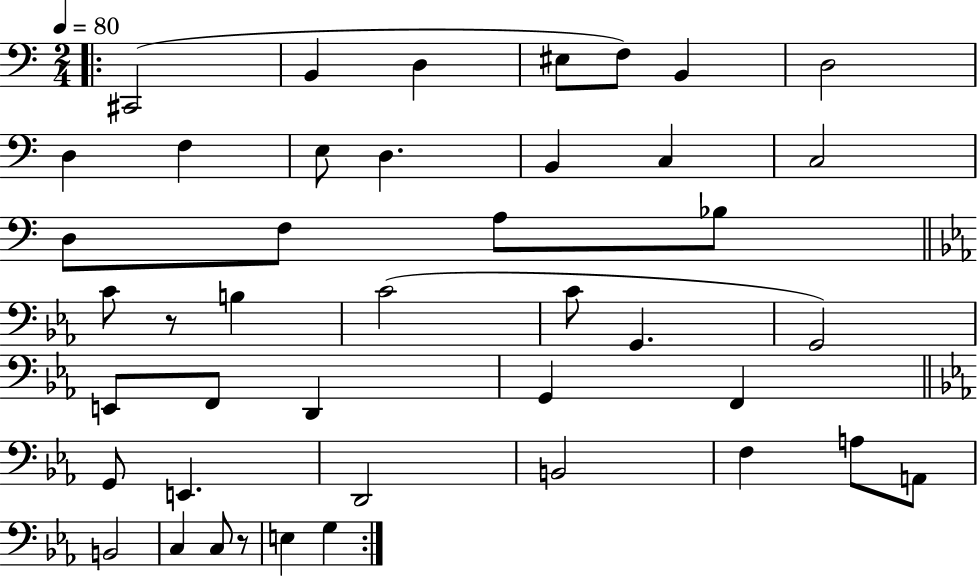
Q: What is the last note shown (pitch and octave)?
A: G3